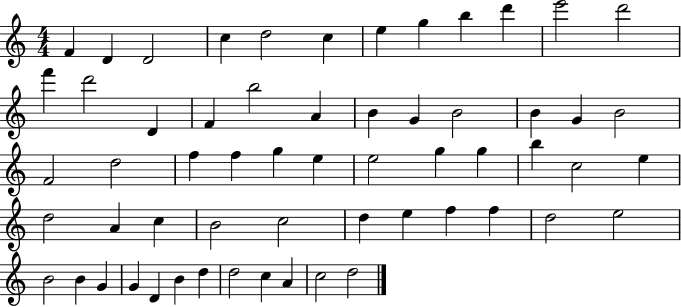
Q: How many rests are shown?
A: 0